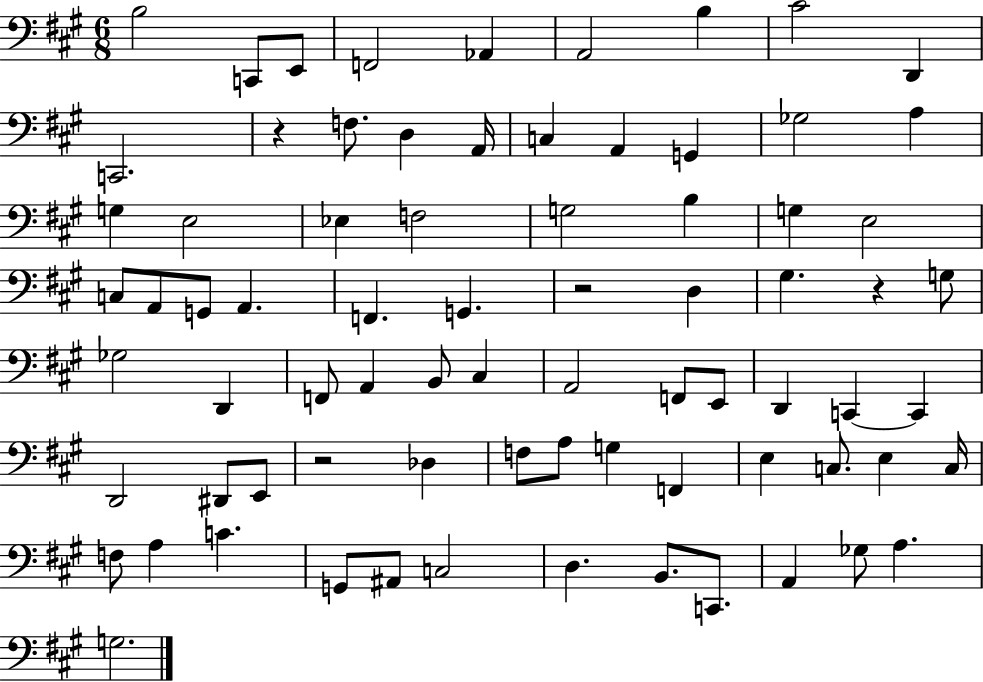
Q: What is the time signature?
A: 6/8